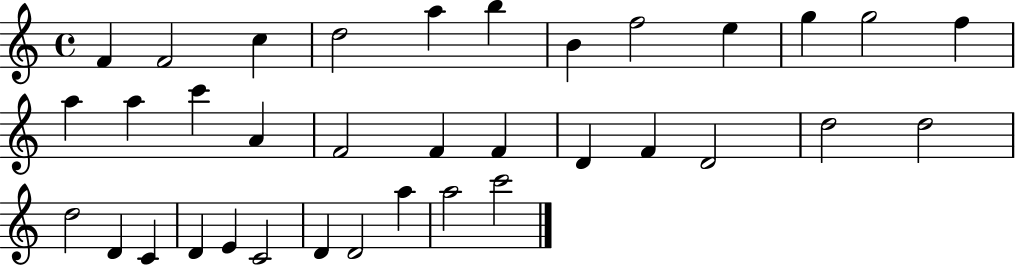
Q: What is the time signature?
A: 4/4